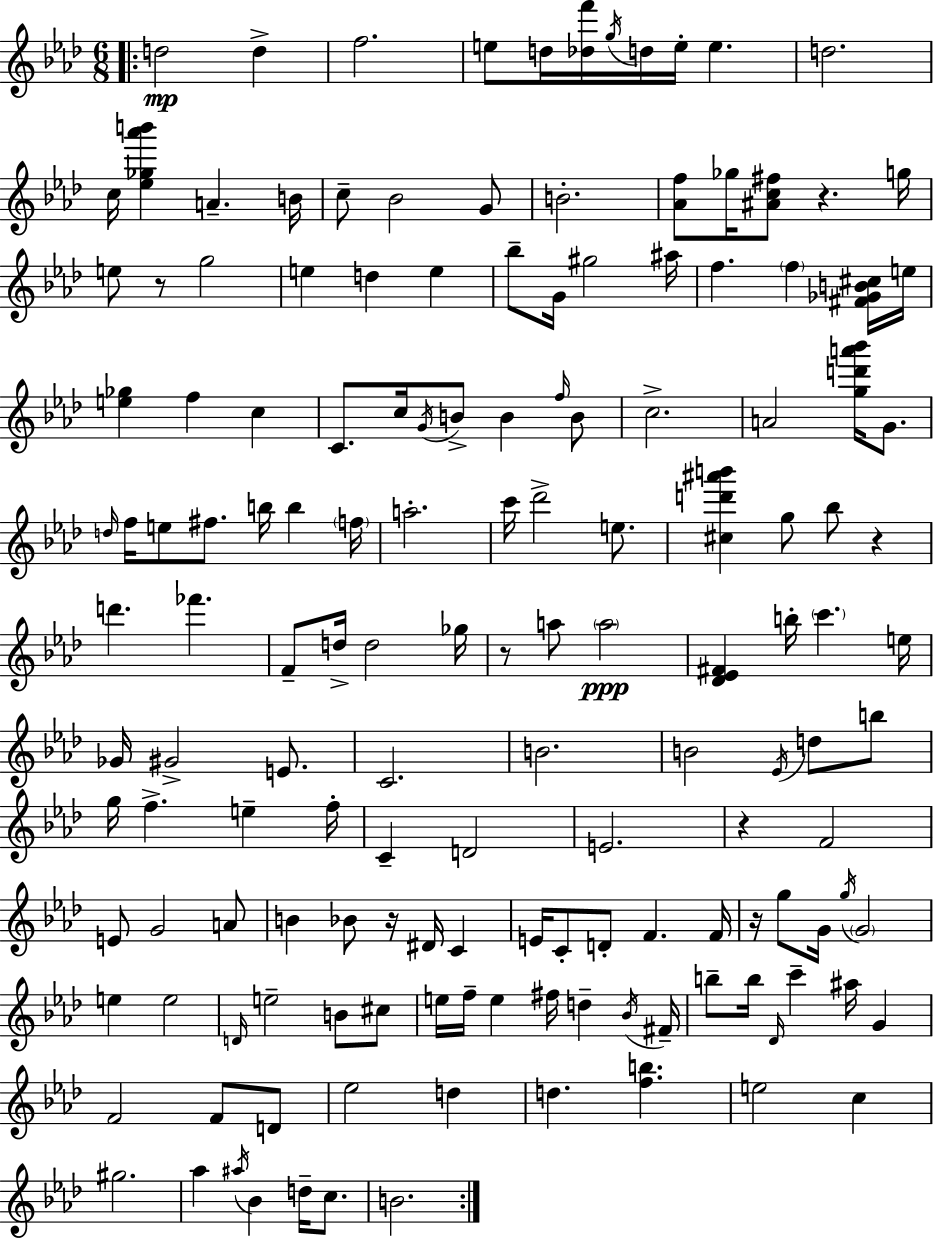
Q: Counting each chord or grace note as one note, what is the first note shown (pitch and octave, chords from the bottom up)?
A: D5